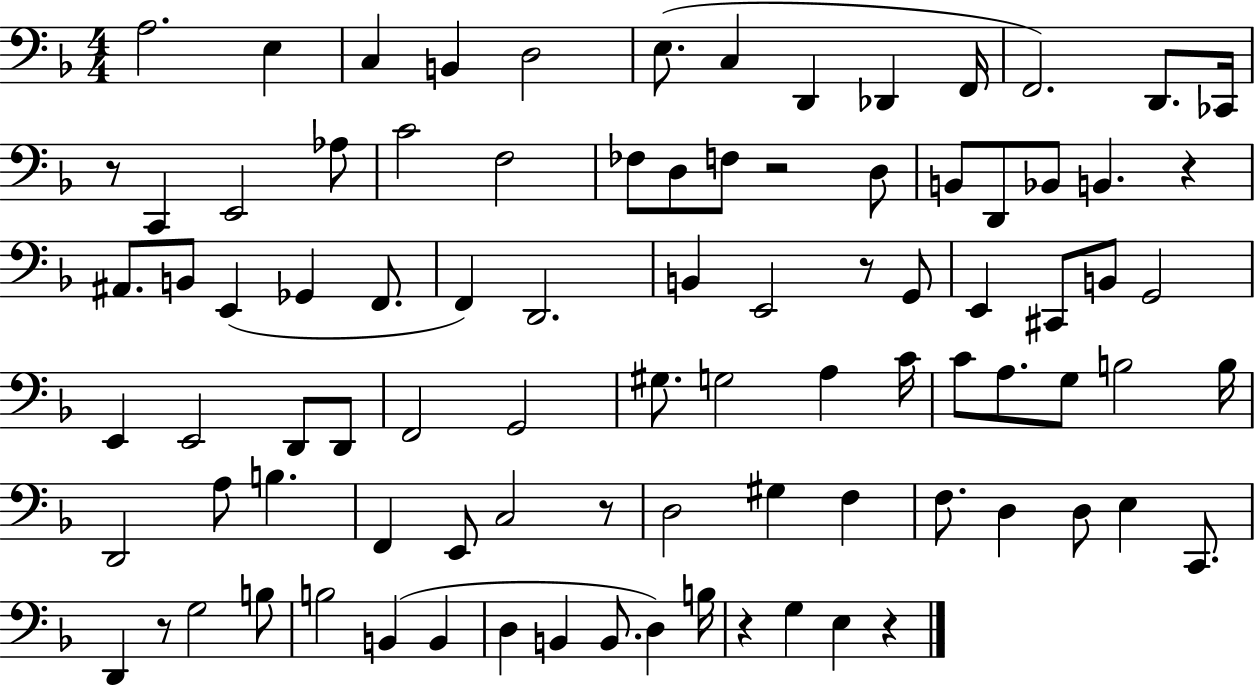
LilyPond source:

{
  \clef bass
  \numericTimeSignature
  \time 4/4
  \key f \major
  a2. e4 | c4 b,4 d2 | e8.( c4 d,4 des,4 f,16 | f,2.) d,8. ces,16 | \break r8 c,4 e,2 aes8 | c'2 f2 | fes8 d8 f8 r2 d8 | b,8 d,8 bes,8 b,4. r4 | \break ais,8. b,8 e,4( ges,4 f,8. | f,4) d,2. | b,4 e,2 r8 g,8 | e,4 cis,8 b,8 g,2 | \break e,4 e,2 d,8 d,8 | f,2 g,2 | gis8. g2 a4 c'16 | c'8 a8. g8 b2 b16 | \break d,2 a8 b4. | f,4 e,8 c2 r8 | d2 gis4 f4 | f8. d4 d8 e4 c,8. | \break d,4 r8 g2 b8 | b2 b,4( b,4 | d4 b,4 b,8. d4) b16 | r4 g4 e4 r4 | \break \bar "|."
}